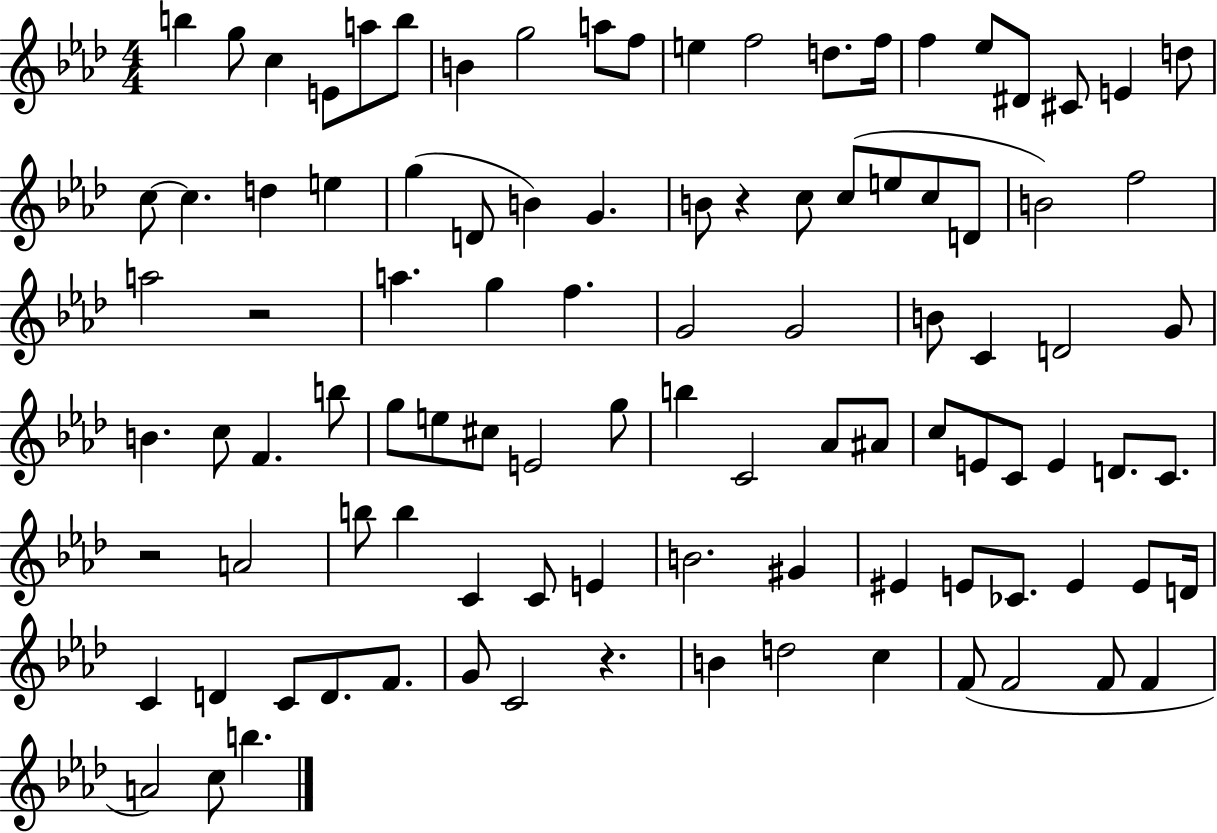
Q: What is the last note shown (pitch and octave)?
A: B5